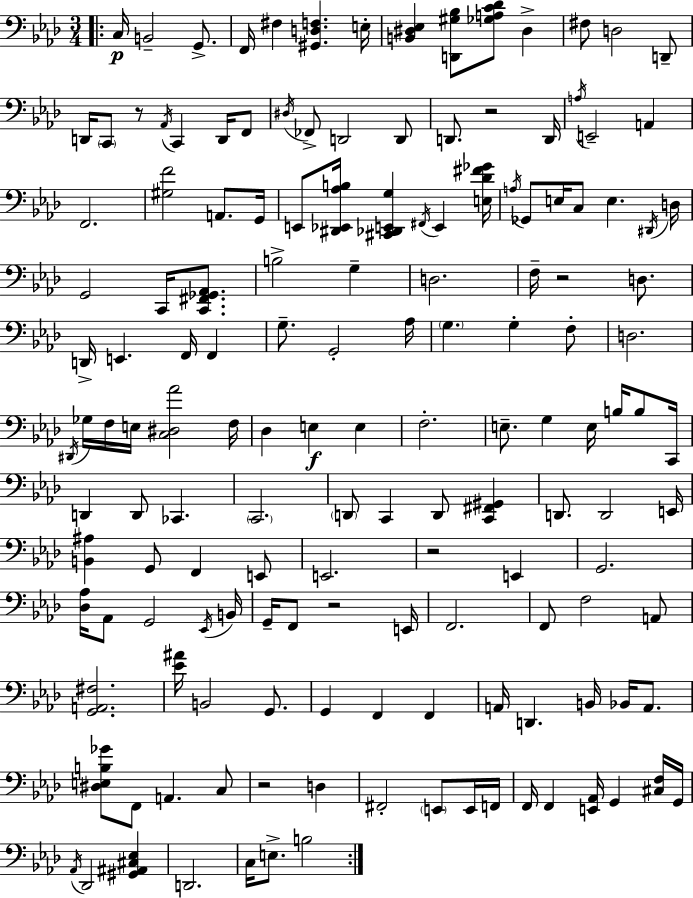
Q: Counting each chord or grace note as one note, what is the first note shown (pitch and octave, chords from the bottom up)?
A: C3